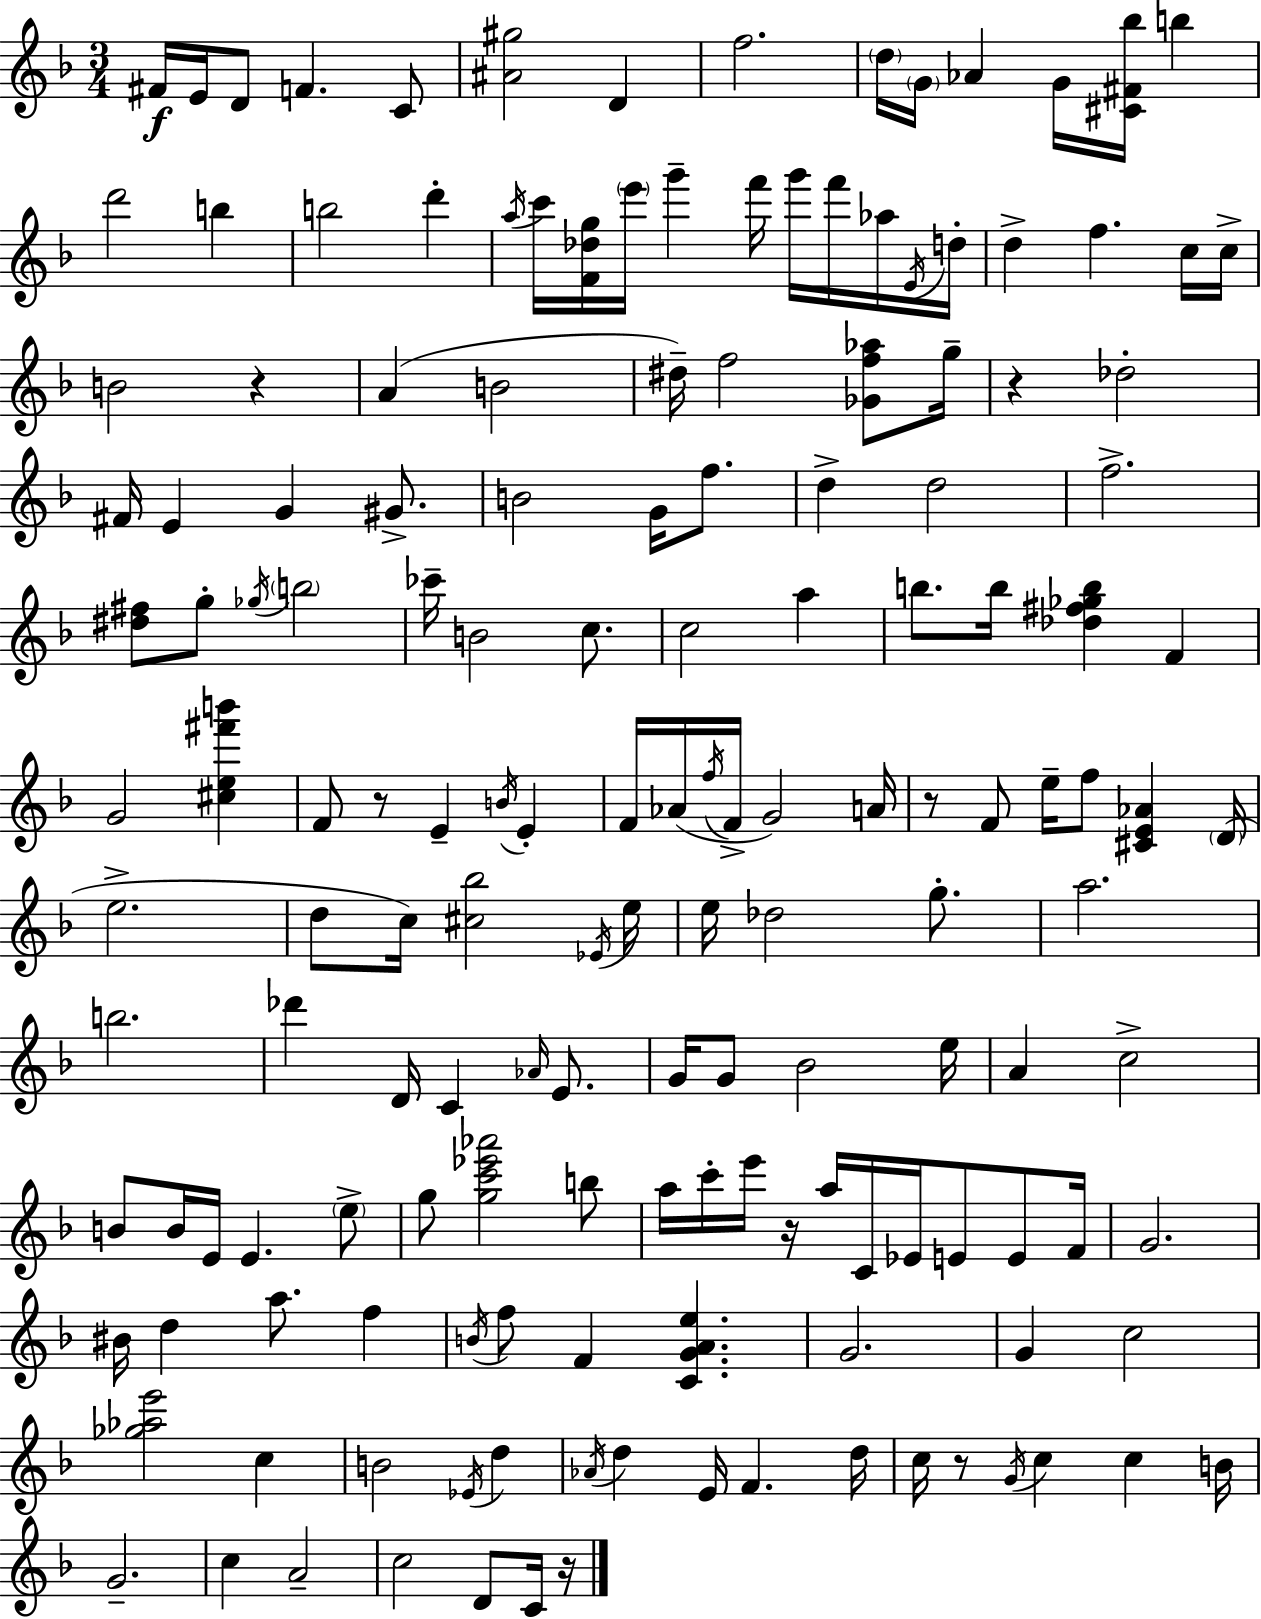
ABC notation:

X:1
T:
M:3/4
L:1/8
K:Dm
!f!^F/2 E/2 D =F3 C | [^A^g]4 D2 | f6 | d/2 G/2 _A2 G/2 [^C^Fb]/2 =b2 |
d'4 =b2 | =b4 .d'2 | {/a/2} c'/2 [F_dg]/2 e'/2 !tenuto!g'2 f'/2 g'/2 f'/2 _a/2 {/E/2} .=d/2 | !accent!d2 f3 c/2 !accent!c/2 |
=B4 z2 | (A2 =B4 | !tenuto!^d/2) f4 [_Gf_a] !tenuto!=g/2 | z2 ._d4 |
^F/2 E2 G2 !accent!^G3/2 | =B4 G/2 f3/2 | !accent!d2 d4 | !accent!f6 |
[^d^f] .g {/_g/2} =b4 | !tenuto!_c'/2 =B4 =c3/2 | c4 a2 | =b3/2 =b/2 [_d^f_g=b]2 =F2 |
G4 [^ce^f'=b']2 | F z !tenuto!E2 {/=B/2} .E2 | F/2 (_A/2 {/f/2} !accent!F/2 G4) =A/2 | z F !tenuto!e/2 f [^CE_A]2 (D/2 |
!accent!e6 | d c/2) [^cb]4 {/_E/2} =e/2 | e/2 _d4 .g3/2 | a6 |
=b6 | _d'2 =D/2 C2 {_A/2} E3/2 | G/2 G B4 e/2 | A2 !accent!c4 |
=B =B/2 E/2 E3 !accent!e | g [gc'_e'_a']4 =b | a/2 .c'/2 e'/2 z/2 a/2 C/2 _E/2 =E =E F/2 | G6 |
^B/2 d2 a3/2 f2 | {/=B/2} f F2 [CGAe]3 | G6 | G2 c4 |
[_g_ae']4 c2 | =B4 {/_E/2} d2 | {/_A/2} d2 E/2 F3 d/2 | c/2 z {/G/2} c2 c2 =B/2 |
!tenuto!G6 | c2 !tenuto!A4 | c4 D C/2 z/2 |]